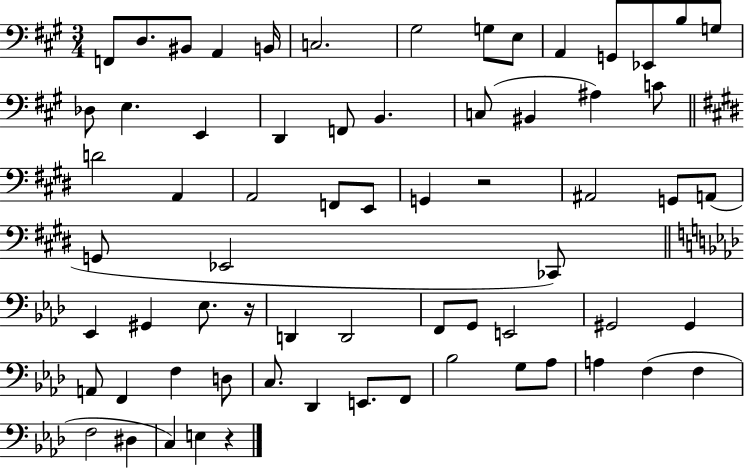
{
  \clef bass
  \numericTimeSignature
  \time 3/4
  \key a \major
  f,8 d8. bis,8 a,4 b,16 | c2. | gis2 g8 e8 | a,4 g,8 ees,8 b8 g8 | \break des8 e4. e,4 | d,4 f,8 b,4. | c8( bis,4 ais4) c'8 | \bar "||" \break \key e \major d'2 a,4 | a,2 f,8 e,8 | g,4 r2 | ais,2 g,8 a,8( | \break g,8 ees,2 ces,8) | \bar "||" \break \key aes \major ees,4 gis,4 ees8. r16 | d,4 d,2 | f,8 g,8 e,2 | gis,2 gis,4 | \break a,8 f,4 f4 d8 | c8. des,4 e,8. f,8 | bes2 g8 aes8 | a4 f4( f4 | \break f2 dis4 | c4) e4 r4 | \bar "|."
}